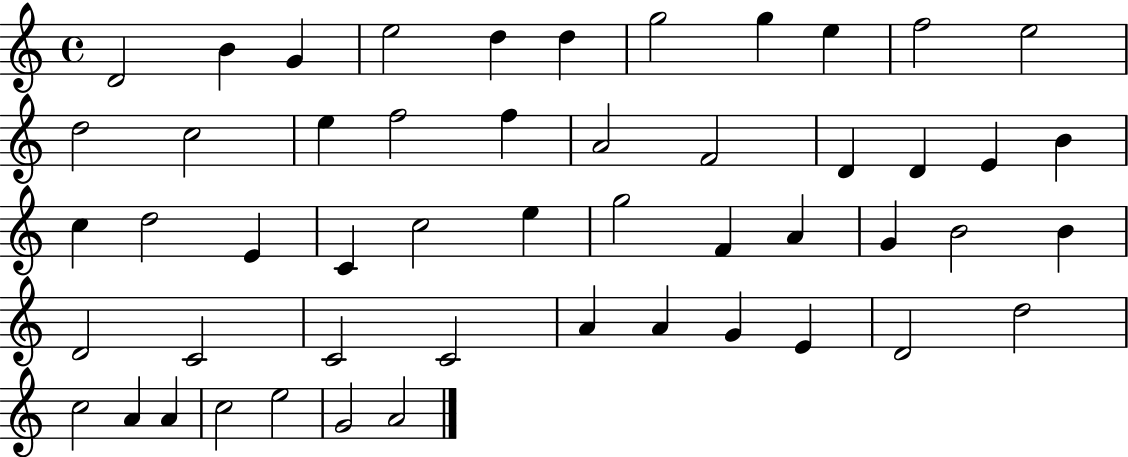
{
  \clef treble
  \time 4/4
  \defaultTimeSignature
  \key c \major
  d'2 b'4 g'4 | e''2 d''4 d''4 | g''2 g''4 e''4 | f''2 e''2 | \break d''2 c''2 | e''4 f''2 f''4 | a'2 f'2 | d'4 d'4 e'4 b'4 | \break c''4 d''2 e'4 | c'4 c''2 e''4 | g''2 f'4 a'4 | g'4 b'2 b'4 | \break d'2 c'2 | c'2 c'2 | a'4 a'4 g'4 e'4 | d'2 d''2 | \break c''2 a'4 a'4 | c''2 e''2 | g'2 a'2 | \bar "|."
}